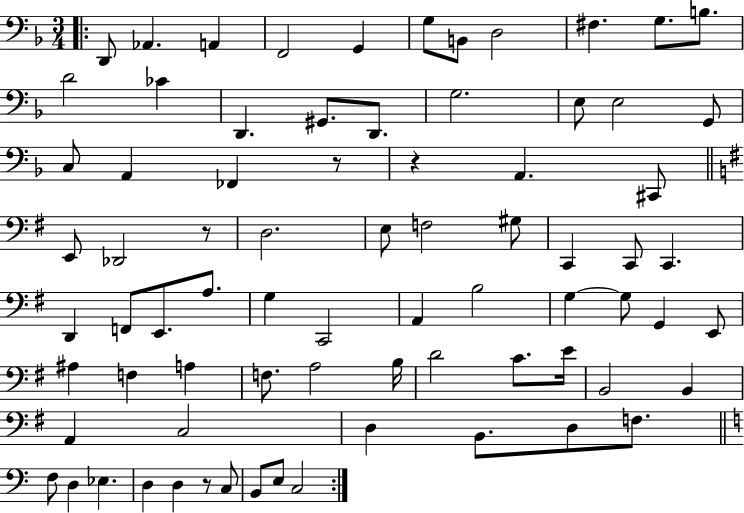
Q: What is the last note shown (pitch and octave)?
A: C3